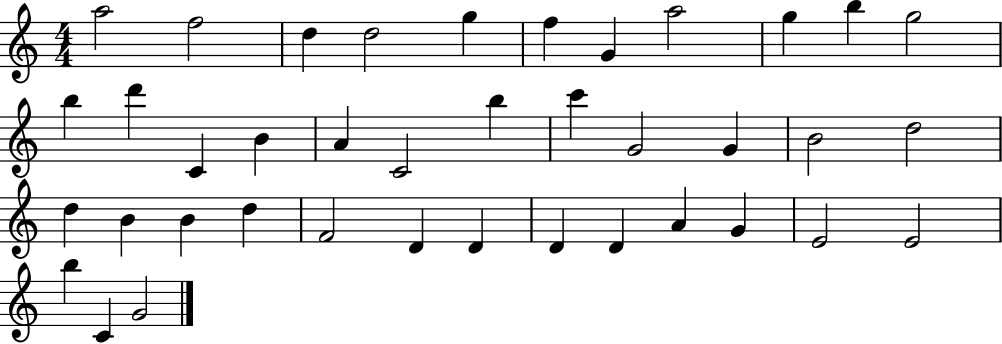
A5/h F5/h D5/q D5/h G5/q F5/q G4/q A5/h G5/q B5/q G5/h B5/q D6/q C4/q B4/q A4/q C4/h B5/q C6/q G4/h G4/q B4/h D5/h D5/q B4/q B4/q D5/q F4/h D4/q D4/q D4/q D4/q A4/q G4/q E4/h E4/h B5/q C4/q G4/h